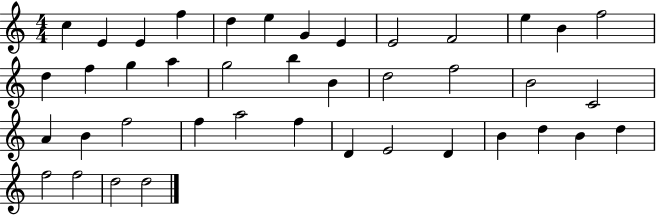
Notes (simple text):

C5/q E4/q E4/q F5/q D5/q E5/q G4/q E4/q E4/h F4/h E5/q B4/q F5/h D5/q F5/q G5/q A5/q G5/h B5/q B4/q D5/h F5/h B4/h C4/h A4/q B4/q F5/h F5/q A5/h F5/q D4/q E4/h D4/q B4/q D5/q B4/q D5/q F5/h F5/h D5/h D5/h